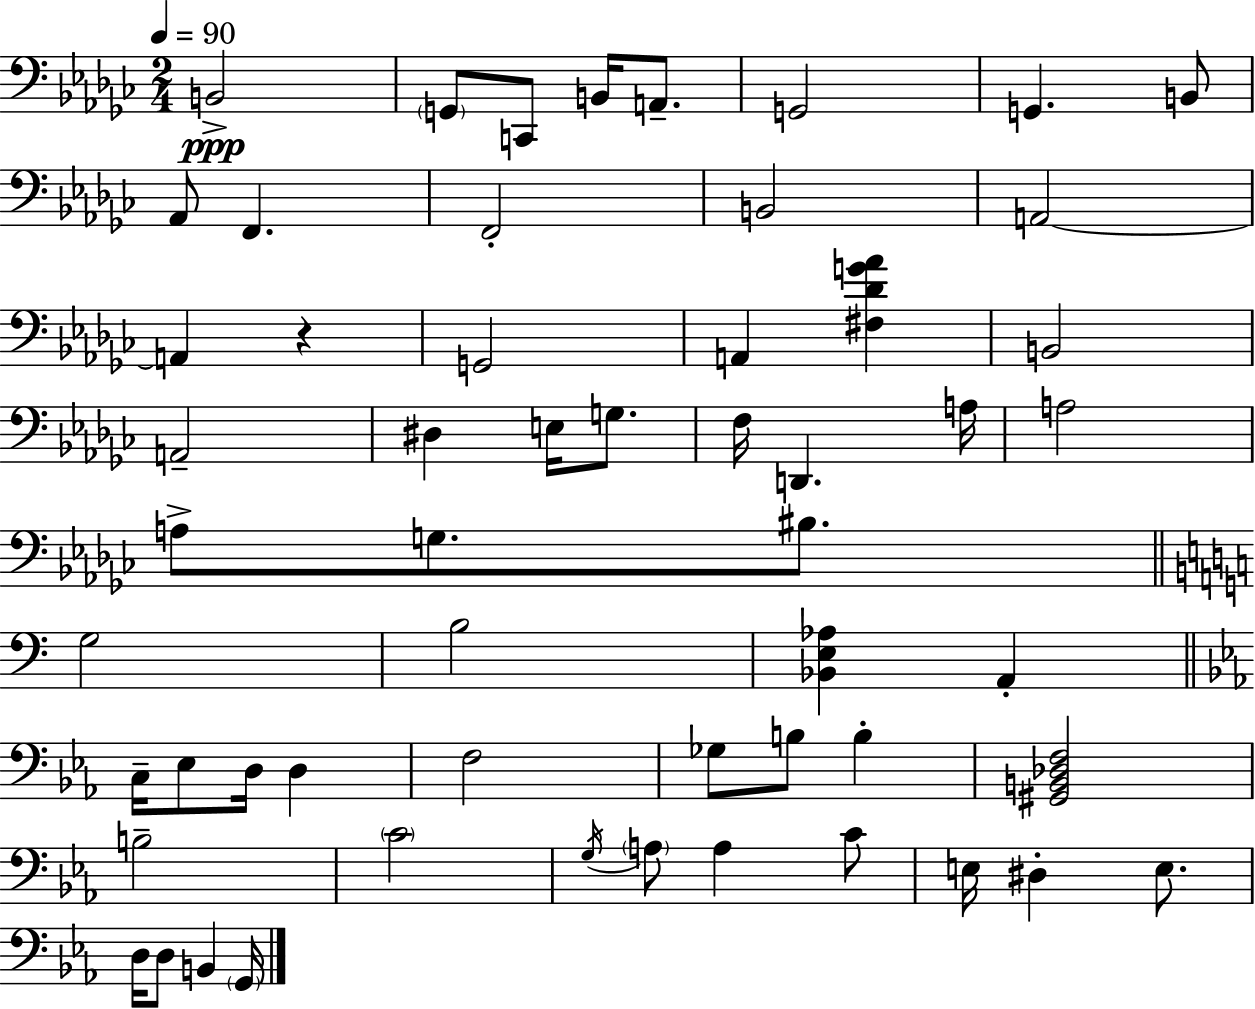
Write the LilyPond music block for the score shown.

{
  \clef bass
  \numericTimeSignature
  \time 2/4
  \key ees \minor
  \tempo 4 = 90
  b,2->\ppp | \parenthesize g,8 c,8 b,16 a,8.-- | g,2 | g,4. b,8 | \break aes,8 f,4. | f,2-. | b,2 | a,2~ | \break a,4 r4 | g,2 | a,4 <fis des' g' aes'>4 | b,2 | \break a,2-- | dis4 e16 g8. | f16 d,4. a16 | a2 | \break a8-> g8. bis8. | \bar "||" \break \key c \major g2 | b2 | <bes, e aes>4 a,4-. | \bar "||" \break \key ees \major c16-- ees8 d16 d4 | f2 | ges8 b8 b4-. | <gis, b, des f>2 | \break b2-- | \parenthesize c'2 | \acciaccatura { g16 } \parenthesize a8 a4 c'8 | e16 dis4-. e8. | \break d16 d8 b,4 \parenthesize g,16 | \bar "|."
}